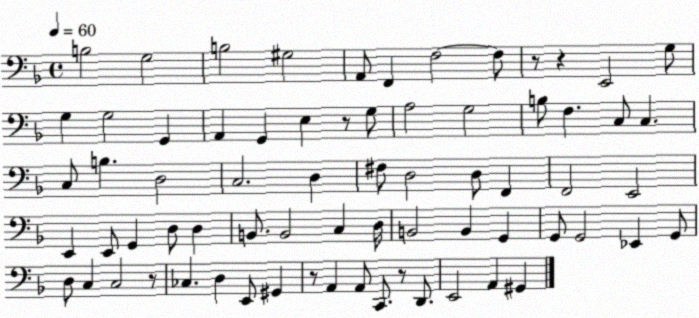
X:1
T:
M:C
L:1/8
Q:1/4=60
K:F clef=bass
=B,4 G,4 | =B,4 ^G,4 | A,, F,,2 F,4- F, | z z2 E,,4 G, |
G,2 G,4 G,,2 | A,,2 G,,2 E,2 z G, | A,4 G,4 | =B, F,3 C, C,3 |
C, =B,3 D,4 | C,6 D,2 | ^F, D,4 D, =F,,2 | F,,4 E,,4 |
E,,2 E,, G,,2 D, D,2 | =B,,3/2 =B,,4 C,2 D,/2 | =B,,4 =B,,2 G,,2 | G,, G,,4 _E,,2 G,, |
D, C,2 C,4 z | _C,3 D,2 E,, ^G,,2 | z A,,2 A,, C,,3/2 z D,,3/2 | E,,4 A,,2 ^G,,2 |]